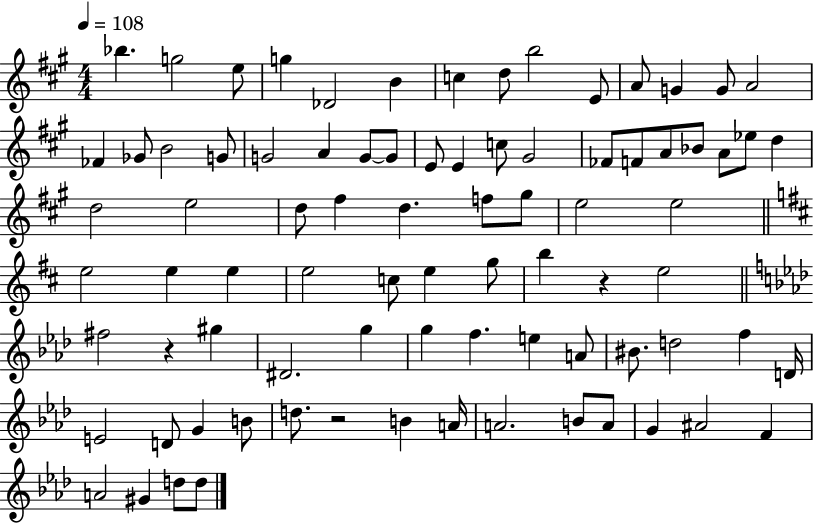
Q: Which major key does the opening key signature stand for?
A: A major